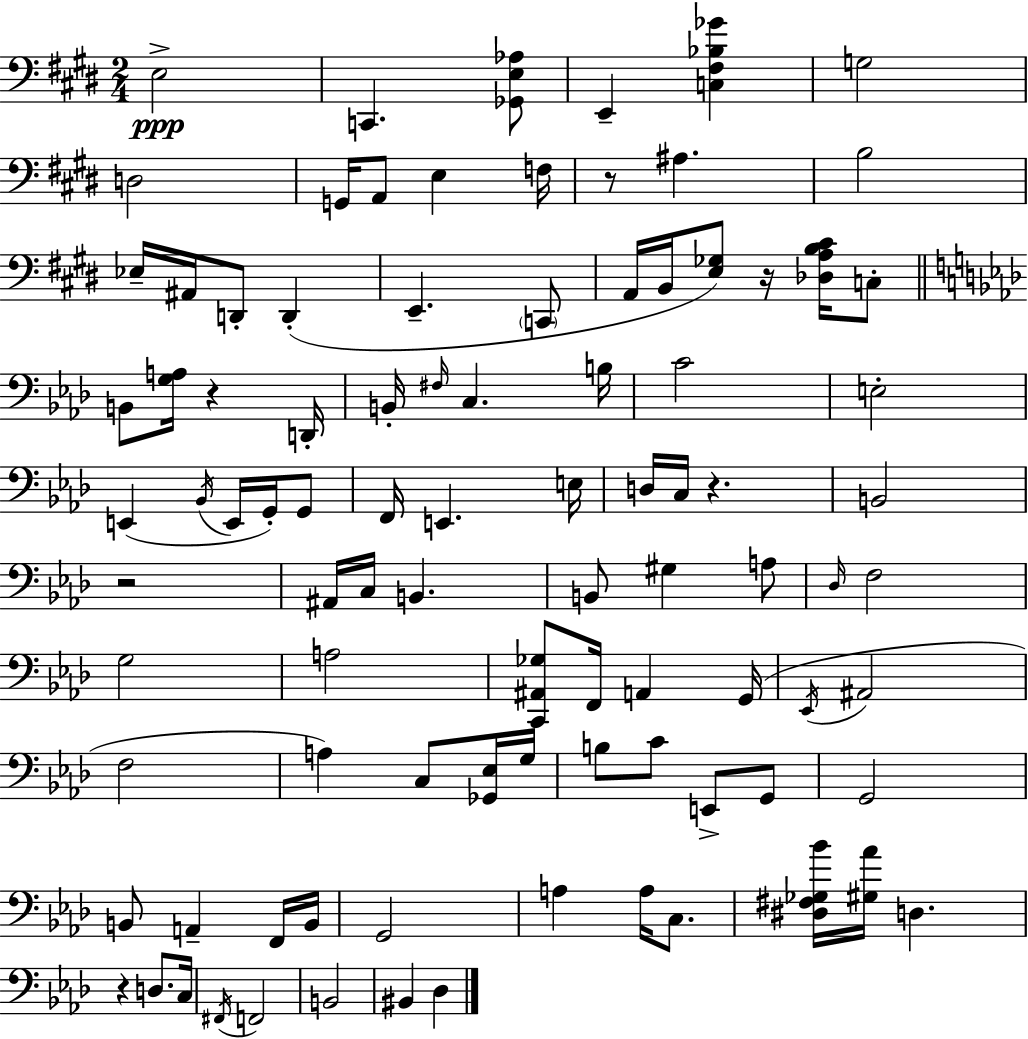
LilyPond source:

{
  \clef bass
  \numericTimeSignature
  \time 2/4
  \key e \major
  e2->\ppp | c,4. <ges, e aes>8 | e,4-- <c fis bes ges'>4 | g2 | \break d2 | g,16 a,8 e4 f16 | r8 ais4. | b2 | \break ees16-- ais,16 d,8-. d,4-.( | e,4.-- \parenthesize c,8 | a,16 b,16 <e ges>8) r16 <des a b cis'>16 c8-. | \bar "||" \break \key aes \major b,8 <g a>16 r4 d,16-. | b,16-. \grace { fis16 } c4. b16 | c'2 | e2-. | \break e,4( \acciaccatura { bes,16 } e,16 g,16-.) g,8 | f,16 e,4. e16 | d16 c16 r4. | b,2 | \break r2 | ais,16 c16 b,4. | b,8 gis4 a8 | \grace { des16 } f2 | \break g2 | a2 | <c, ais, ges>8 f,16 a,4 g,16( | \acciaccatura { ees,16 } ais,2 | \break f2 | a4) c8 <ges, ees>16 g16 | b8 c'8 e,8-> g,8 | g,2 | \break b,8 a,4-- f,16 b,16 | g,2 | a4 a16 c8. | <dis fis ges bes'>16 <gis aes'>16 d4. | \break r4 d8. c16 | \acciaccatura { fis,16 } f,2 | b,2 | bis,4 des4 | \break \bar "|."
}